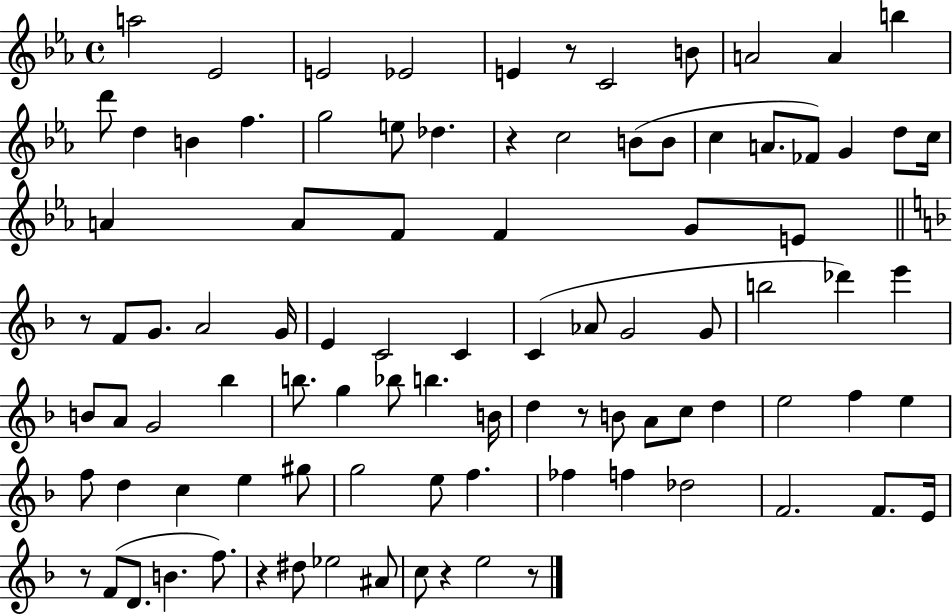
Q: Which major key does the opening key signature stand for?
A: Eb major